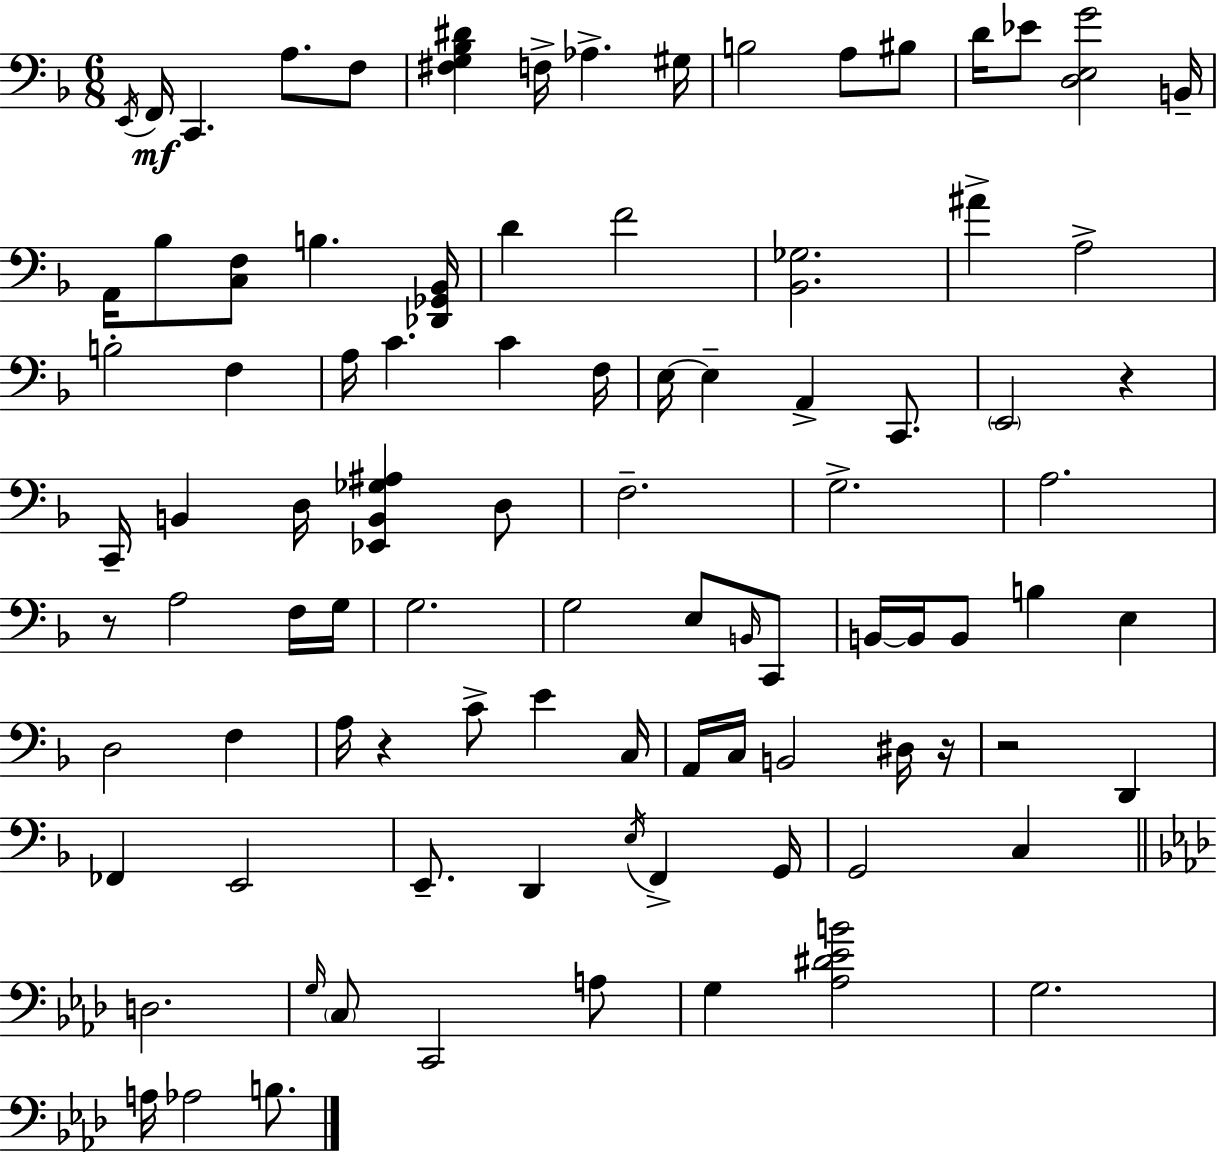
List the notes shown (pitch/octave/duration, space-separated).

{E2/s} F2/s C2/q. A3/e. F3/e [F#3,G3,Bb3,D#4]/q F3/s Ab3/q. G#3/s B3/h A3/e B#3/e D4/s Eb4/e [D3,E3,G4]/h B2/s A2/s Bb3/e [C3,F3]/e B3/q. [Db2,Gb2,Bb2]/s D4/q F4/h [Bb2,Gb3]/h. A#4/q A3/h B3/h F3/q A3/s C4/q. C4/q F3/s E3/s E3/q A2/q C2/e. E2/h R/q C2/s B2/q D3/s [Eb2,B2,Gb3,A#3]/q D3/e F3/h. G3/h. A3/h. R/e A3/h F3/s G3/s G3/h. G3/h E3/e {B2/s} C2/e B2/s B2/s B2/e B3/q E3/q D3/h F3/q A3/s R/q C4/e E4/q C3/s A2/s C3/s B2/h D#3/s R/s R/h D2/q Fb2/q E2/h E2/e. D2/q {E3/s} F2/q G2/s G2/h C3/q D3/h. {G3/s} C3/e C2/h A3/e G3/q [Ab3,D#4,Eb4,B4]/h G3/h. A3/s Ab3/h B3/e.